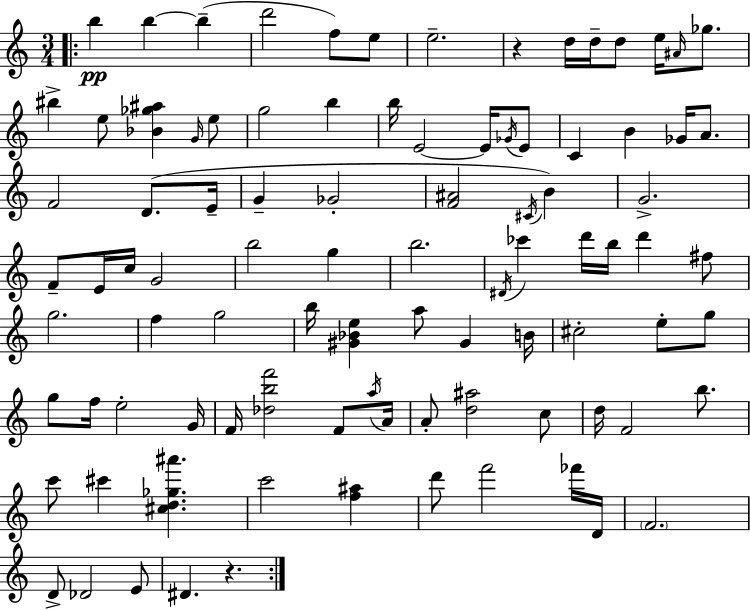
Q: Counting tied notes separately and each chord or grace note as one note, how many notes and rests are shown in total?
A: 93